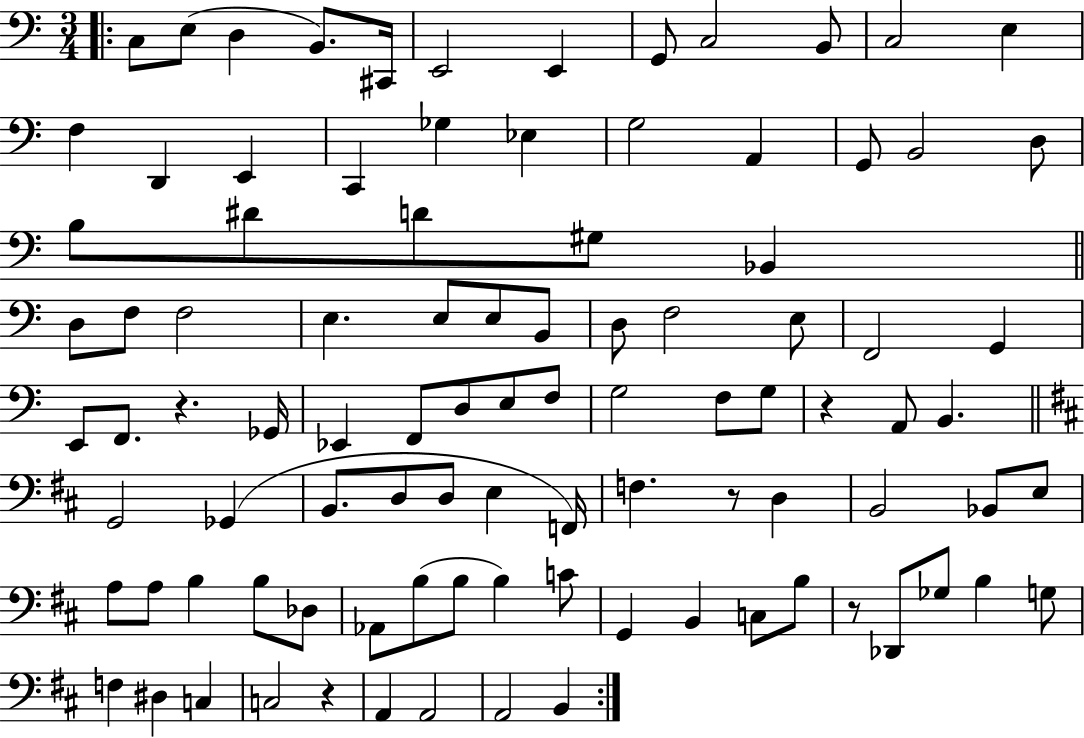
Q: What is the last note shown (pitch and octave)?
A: B2